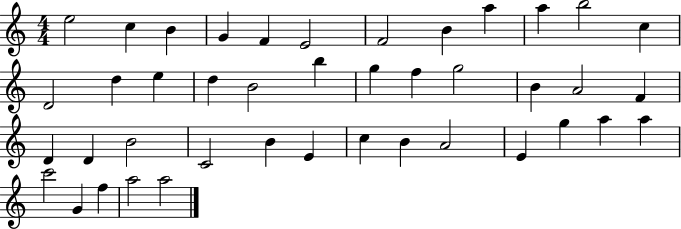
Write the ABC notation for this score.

X:1
T:
M:4/4
L:1/8
K:C
e4 c2 B2 | G2 F2 E4 | F4 B2 a2 | a2 b4 c2 |
D4 d2 e2 | d2 B4 b2 | g2 f2 g4 | B2 A4 F2 |
D2 D2 B4 | C4 B2 E2 | c2 B2 A4 | E2 g2 a2 a2 |
c'4 G2 f2 | a4 a4 |]